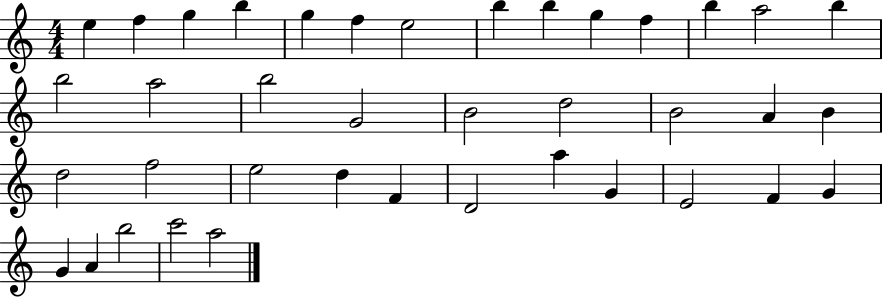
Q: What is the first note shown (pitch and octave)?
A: E5